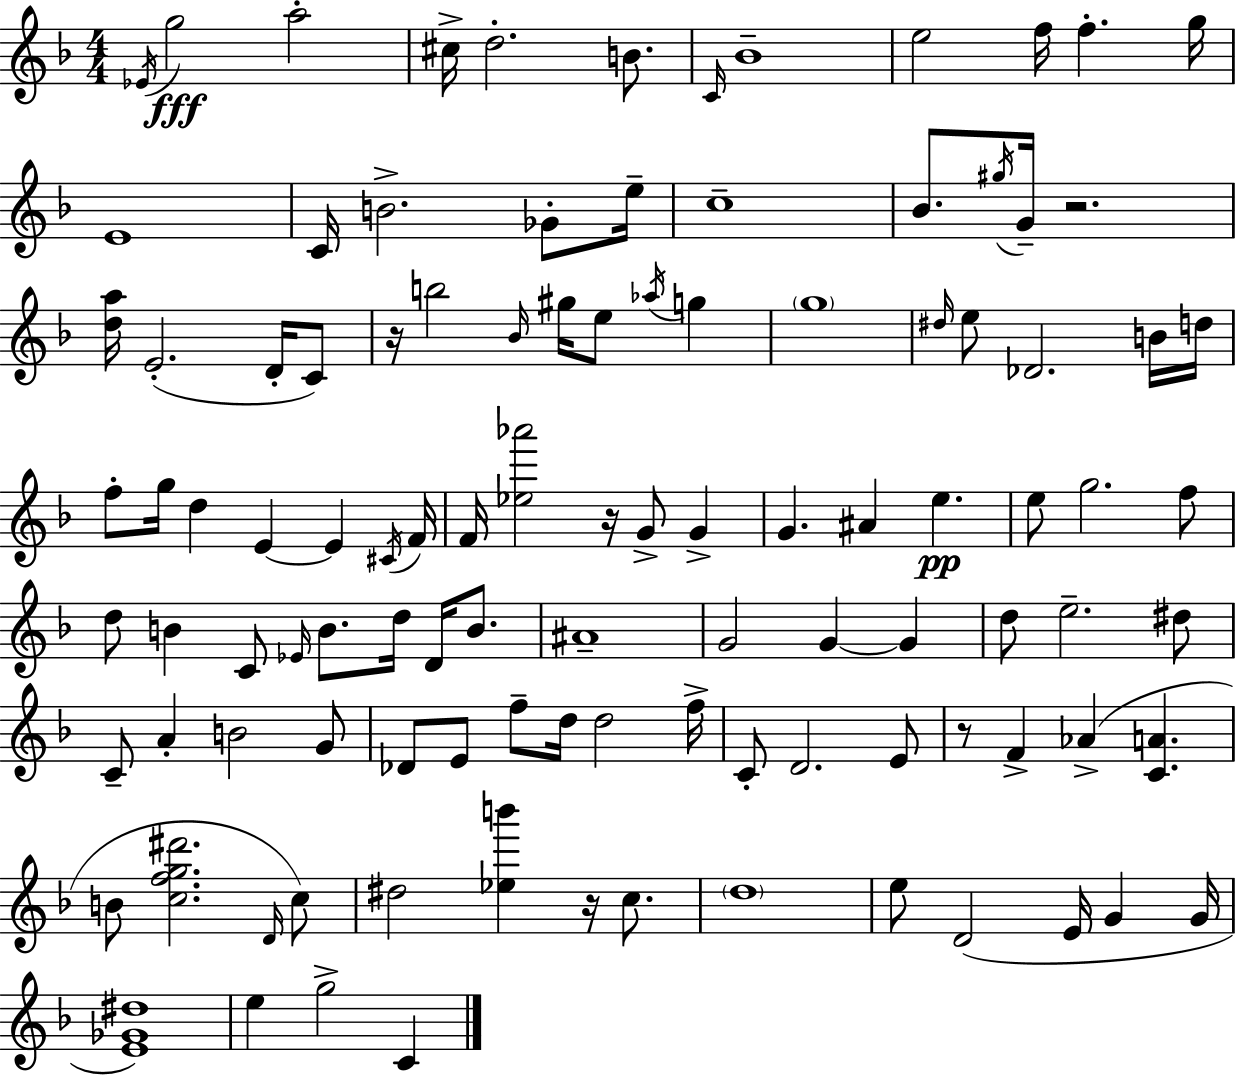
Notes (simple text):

{Eb4/s} G5/h A5/h C#5/s D5/h. B4/e. {C4/s} Bb4/w E5/h F5/s F5/q. G5/s E4/w C4/s B4/h. Gb4/e E5/s C5/w Bb4/e. {G#5/s} G4/s R/h. [D5,A5]/s E4/h. D4/s C4/e R/s B5/h {Bb4/s} G#5/s E5/e {Ab5/s} G5/q G5/w {D#5/s} E5/e Db4/h. B4/s D5/s F5/e G5/s D5/q E4/q E4/q {C#4/s} F4/s F4/s [Eb5,Ab6]/h R/s G4/e G4/q G4/q. A#4/q E5/q. E5/e G5/h. F5/e D5/e B4/q C4/e {Eb4/s} B4/e. D5/s D4/s B4/e. A#4/w G4/h G4/q G4/q D5/e E5/h. D#5/e C4/e A4/q B4/h G4/e Db4/e E4/e F5/e D5/s D5/h F5/s C4/e D4/h. E4/e R/e F4/q Ab4/q [C4,A4]/q. B4/e [C5,F5,G5,D#6]/h. {D4/s} C5/e D#5/h [Eb5,B6]/q R/s C5/e. D5/w E5/e D4/h E4/s G4/q G4/s [E4,Gb4,D#5]/w E5/q G5/h C4/q